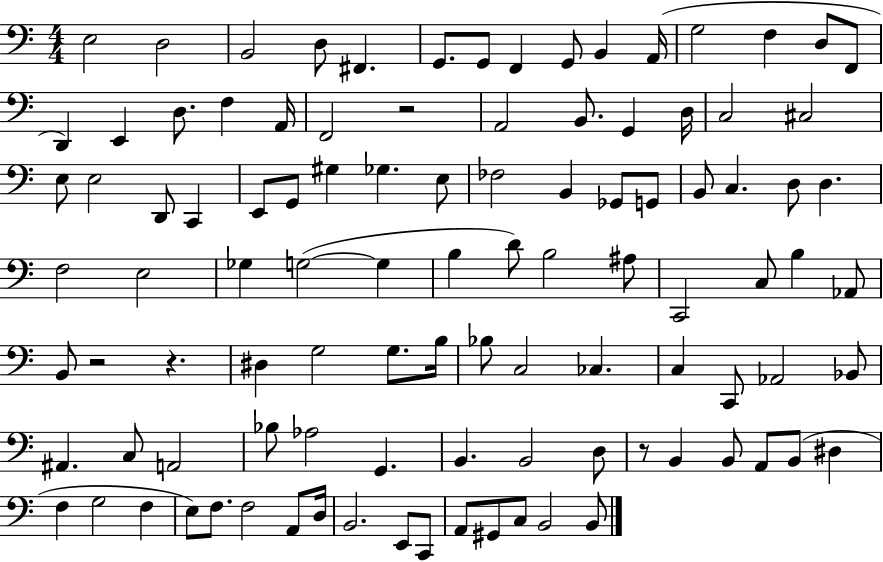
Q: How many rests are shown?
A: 4